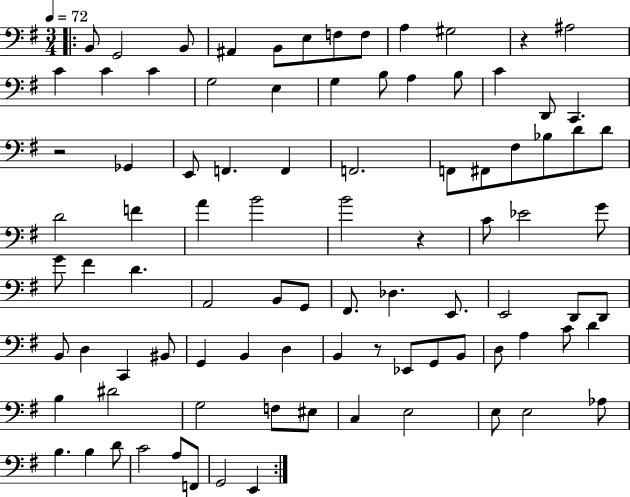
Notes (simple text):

B2/e G2/h B2/e A#2/q B2/e E3/e F3/e F3/e A3/q G#3/h R/q A#3/h C4/q C4/q C4/q G3/h E3/q G3/q B3/e A3/q B3/e C4/q D2/e C2/q. R/h Gb2/q E2/e F2/q. F2/q F2/h. F2/e F#2/e F#3/e Bb3/e D4/e D4/e D4/h F4/q A4/q B4/h B4/h R/q C4/e Eb4/h G4/e G4/e F#4/q D4/q. A2/h B2/e G2/e F#2/e. Db3/q. E2/e. E2/h D2/e D2/e B2/e D3/q C2/q B#2/e G2/q B2/q D3/q B2/q R/e Eb2/e G2/e B2/e D3/e A3/q C4/e D4/q B3/q D#4/h G3/h F3/e E#3/e C3/q E3/h E3/e E3/h Ab3/e B3/q. B3/q D4/e C4/h A3/e F2/e G2/h E2/q